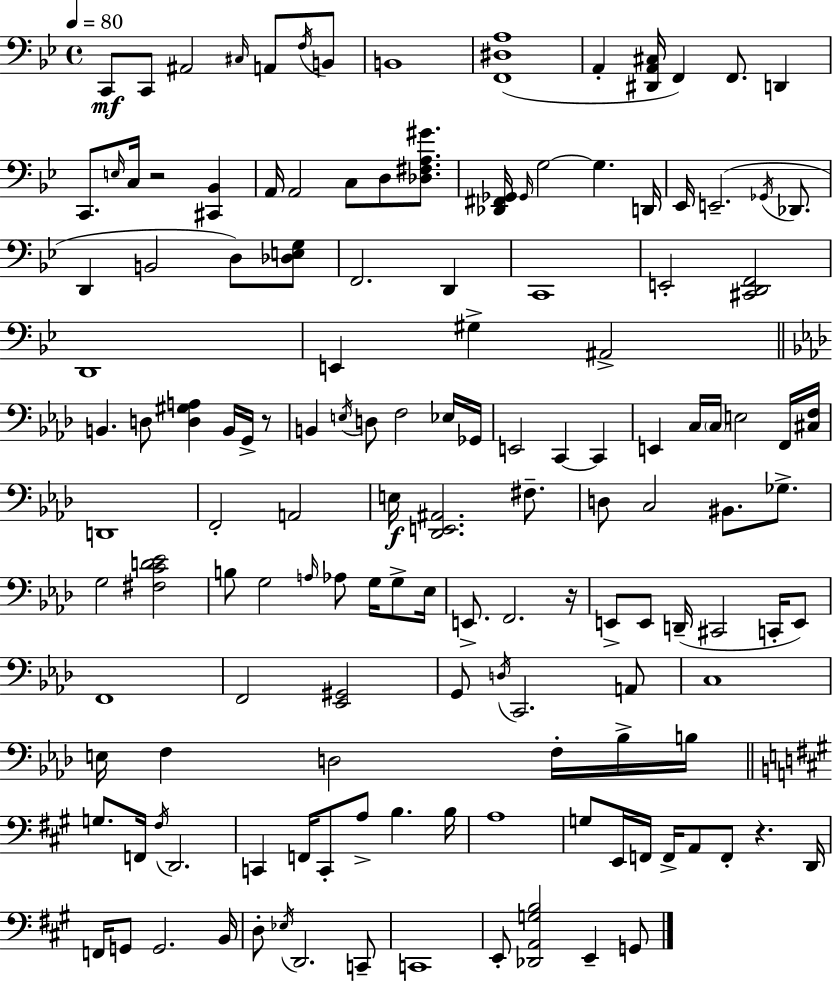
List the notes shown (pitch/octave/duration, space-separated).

C2/e C2/e A#2/h {C#3/s} A2/e {F3/s} B2/e B2/w [F2,D#3,A3]/w A2/q [D#2,A2,C#3]/s F2/q F2/e. D2/q C2/e. {E3/s} C3/s R/h [C#2,Bb2]/q A2/s A2/h C3/e D3/e [Db3,F#3,A3,G#4]/e. [Db2,F#2,Gb2]/s {Gb2/s} G3/h G3/q. D2/s Eb2/s E2/h. {Gb2/s} Db2/e. D2/q B2/h D3/e [Db3,E3,G3]/e F2/h. D2/q C2/w E2/h [C#2,D2,F2]/h D2/w E2/q G#3/q A#2/h B2/q. D3/e [D3,G#3,A3]/q B2/s G2/s R/e B2/q {E3/s} D3/e F3/h Eb3/s Gb2/s E2/h C2/q C2/q E2/q C3/s C3/s E3/h F2/s [C#3,F3]/s D2/w F2/h A2/h E3/s [Db2,E2,A#2]/h. F#3/e. D3/e C3/h B#2/e. Gb3/e. G3/h [F#3,C4,D4,Eb4]/h B3/e G3/h {A3/s} Ab3/e G3/s G3/e Eb3/s E2/e. F2/h. R/s E2/e E2/e D2/s C#2/h C2/s E2/e F2/w F2/h [Eb2,G#2]/h G2/e {D3/s} C2/h. A2/e C3/w E3/s F3/q D3/h F3/s Bb3/s B3/s G3/e. F2/s {F#3/s} D2/h. C2/q F2/s C2/e A3/e B3/q. B3/s A3/w G3/e E2/s F2/s F2/s A2/e F2/e R/q. D2/s F2/s G2/e G2/h. B2/s D3/e {Eb3/s} D2/h. C2/e C2/w E2/e [Db2,A2,G3,B3]/h E2/q G2/e